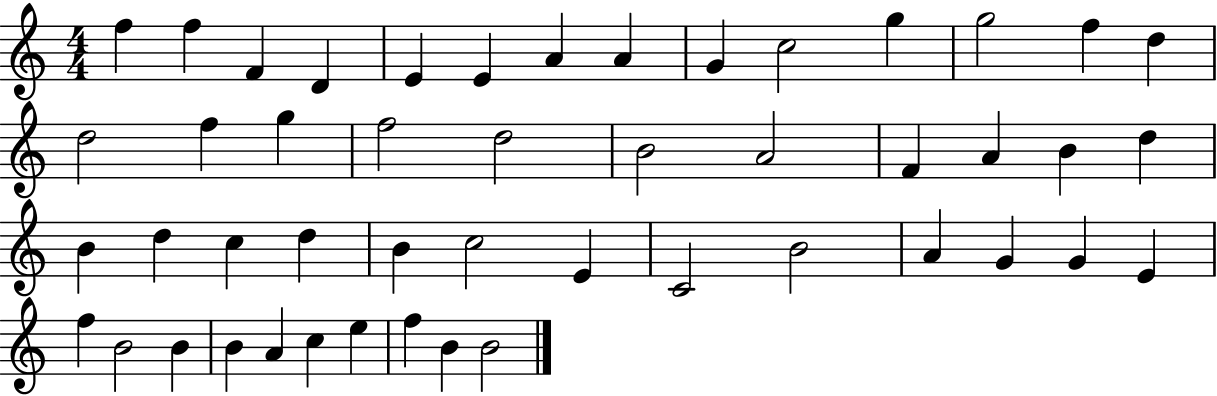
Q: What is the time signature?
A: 4/4